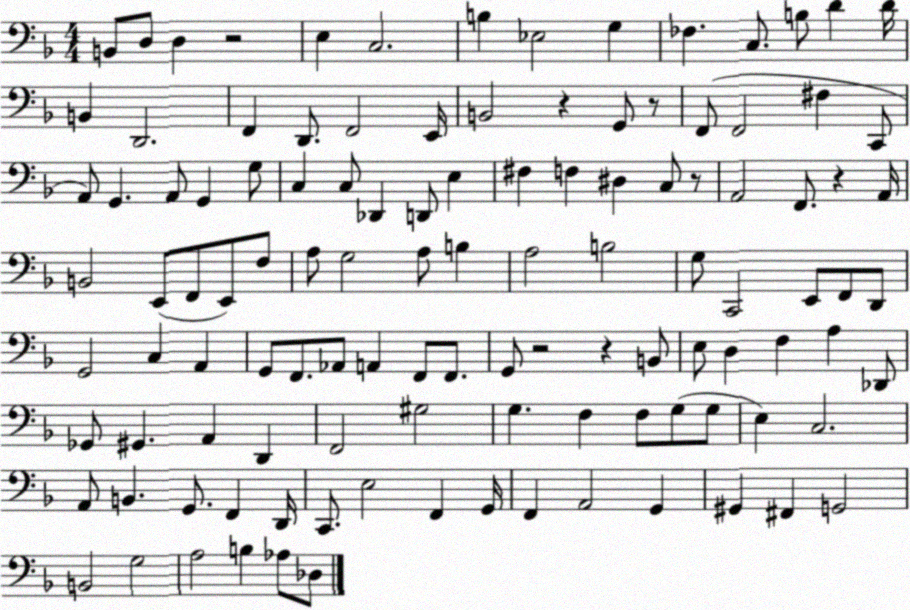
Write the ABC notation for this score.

X:1
T:
M:4/4
L:1/8
K:F clef=bass
=B,, D, D,2 z4 | E,2 C,6 | =B,2 _E,4 G,2 | _F,3 C,3/2 =B, D2 D/2 |
=B,,2 D,,6 | F,,2 D,,3/2 F,,4 E,,/2 | =B,,4 z2 G,, z | (F,, F,,4 ^F,2 C,, |
A,,) G,,3 A,, G,,2 G, | C,2 C, _D,,2 =D,, E,2 | ^F,2 =F,2 ^D,2 C, z | A,,4 F,,3/2 z2 A,,/2 |
=B,,4 (E,, F,, E,,) F, | A, G,4 A, =B,2 | A,4 =B,4 | G, C,,4 E,, F,, D,, |
G,,4 C,2 A,,2 | G,, F,,3/2 _A,, =A,,2 F,, F,,3/2 | G,, z4 z2 =B,, | E, D,2 F,2 A,2 _D,, |
_G,, ^G,,3 A,,2 D,,2 | F,,4 ^G,4 | G,3 F,2 F, (G, G, | E,2) C,6 |
A,, =B,,3 G,,3/2 F,,2 D,,/2 | C,,3/2 E,4 F,,2 G,,/2 | F,,2 A,,4 G,,2 | ^G,,2 ^F,,2 =G,,4 |
=B,,4 G,4 | A,4 =B,2 _A, _D, |]